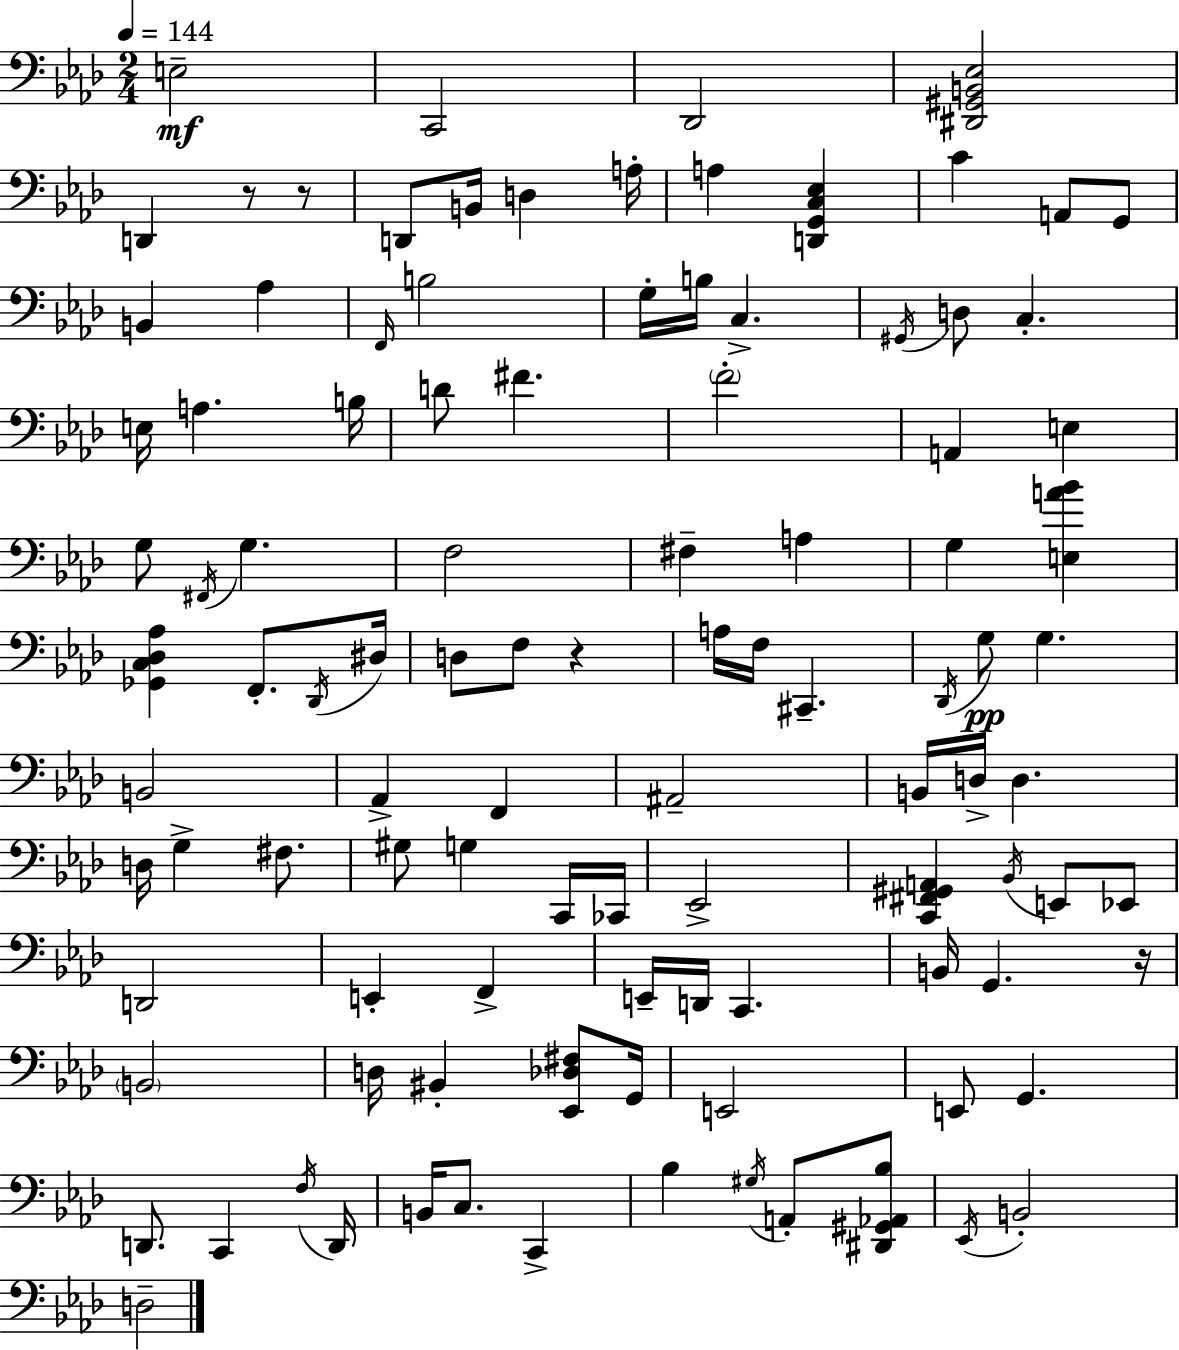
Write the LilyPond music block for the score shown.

{
  \clef bass
  \numericTimeSignature
  \time 2/4
  \key aes \major
  \tempo 4 = 144
  e2--\mf | c,2 | des,2 | <dis, gis, b, ees>2 | \break d,4 r8 r8 | d,8 b,16 d4 a16-. | a4 <d, g, c ees>4 | c'4 a,8 g,8 | \break b,4 aes4 | \grace { f,16 } b2 | g16-. b16 c4.-> | \acciaccatura { gis,16 } d8 c4.-. | \break e16 a4. b16 | d'8 fis'4. | \parenthesize f'2-. | a,4 e4 | \break g8 \acciaccatura { fis,16 } g4. | f2 | fis4-- a4 | g4 <e a' bes'>4 | \break <ges, c des aes>4 f,8.-. \acciaccatura { des,16 } dis16 | d8 f8 r4 | a16 f16 cis,4.-- | \acciaccatura { des,16 }\pp g8 g4. | \break b,2 | aes,4-> f,4 | ais,2-- | b,16 d16-> d4. | \break d16 g4-> fis8. | gis8 g4 c,16 ces,16 | ees,2-> | <c, fis, gis, a,>4 \acciaccatura { bes,16 } e,8 ees,8 | \break d,2 | e,4-. f,4-> | e,16-- d,16 c,4. | b,16 g,4. r16 | \break \parenthesize b,2 | d16 bis,4-. <ees, des fis>8 g,16 | e,2 | e,8 g,4. | \break d,8. c,4 \acciaccatura { f16 } d,16 | b,16 c8. c,4-> | bes4 \acciaccatura { gis16 } a,8-. <dis, gis, aes, bes>8 | \acciaccatura { ees,16 } b,2-. | \break d2-- | \bar "|."
}